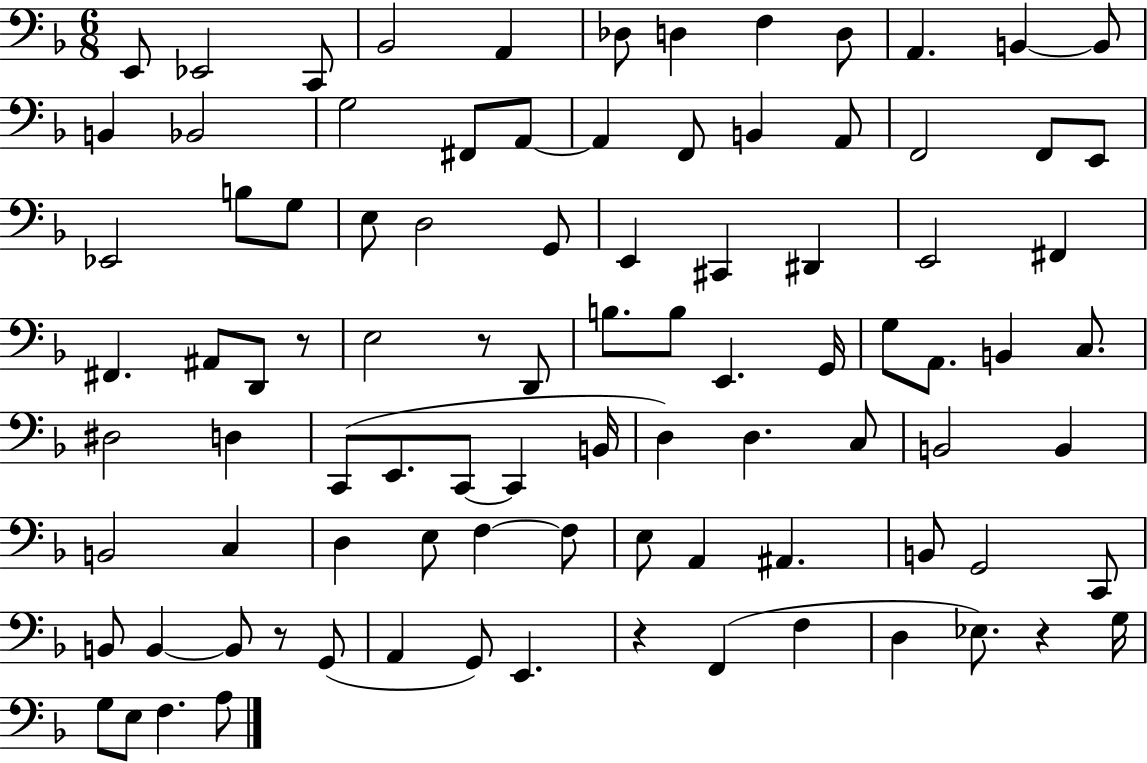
{
  \clef bass
  \numericTimeSignature
  \time 6/8
  \key f \major
  e,8 ees,2 c,8 | bes,2 a,4 | des8 d4 f4 d8 | a,4. b,4~ b,8 | \break b,4 bes,2 | g2 fis,8 a,8~ | a,4 f,8 b,4 a,8 | f,2 f,8 e,8 | \break ees,2 b8 g8 | e8 d2 g,8 | e,4 cis,4 dis,4 | e,2 fis,4 | \break fis,4. ais,8 d,8 r8 | e2 r8 d,8 | b8. b8 e,4. g,16 | g8 a,8. b,4 c8. | \break dis2 d4 | c,8( e,8. c,8~ c,4 b,16 | d4) d4. c8 | b,2 b,4 | \break b,2 c4 | d4 e8 f4~ f8 | e8 a,4 ais,4. | b,8 g,2 c,8 | \break b,8 b,4~ b,8 r8 g,8( | a,4 g,8) e,4. | r4 f,4( f4 | d4 ees8.) r4 g16 | \break g8 e8 f4. a8 | \bar "|."
}